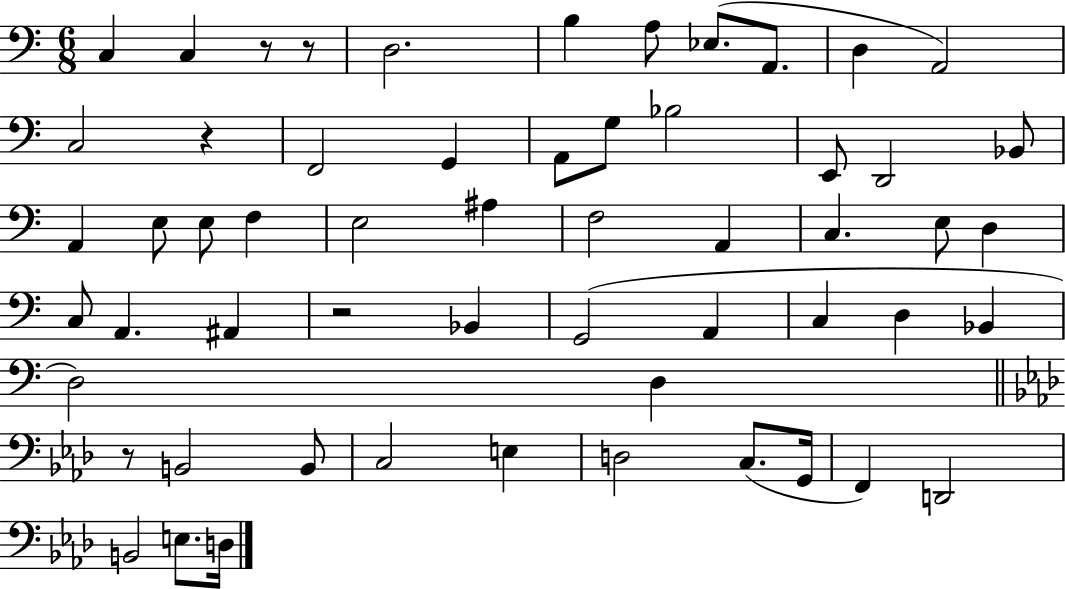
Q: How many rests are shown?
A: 5